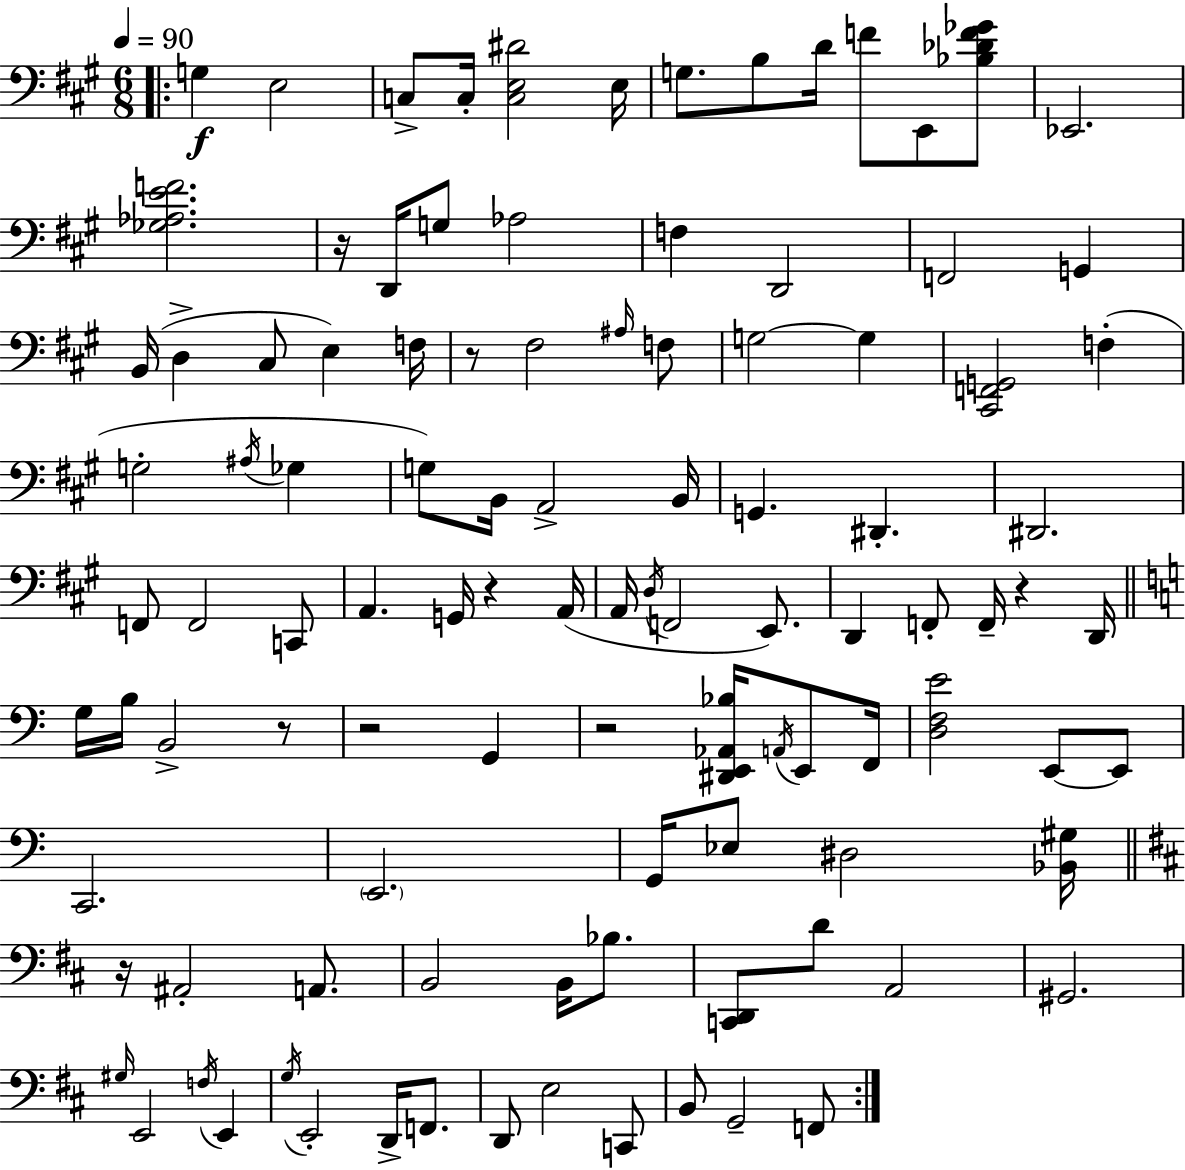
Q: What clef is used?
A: bass